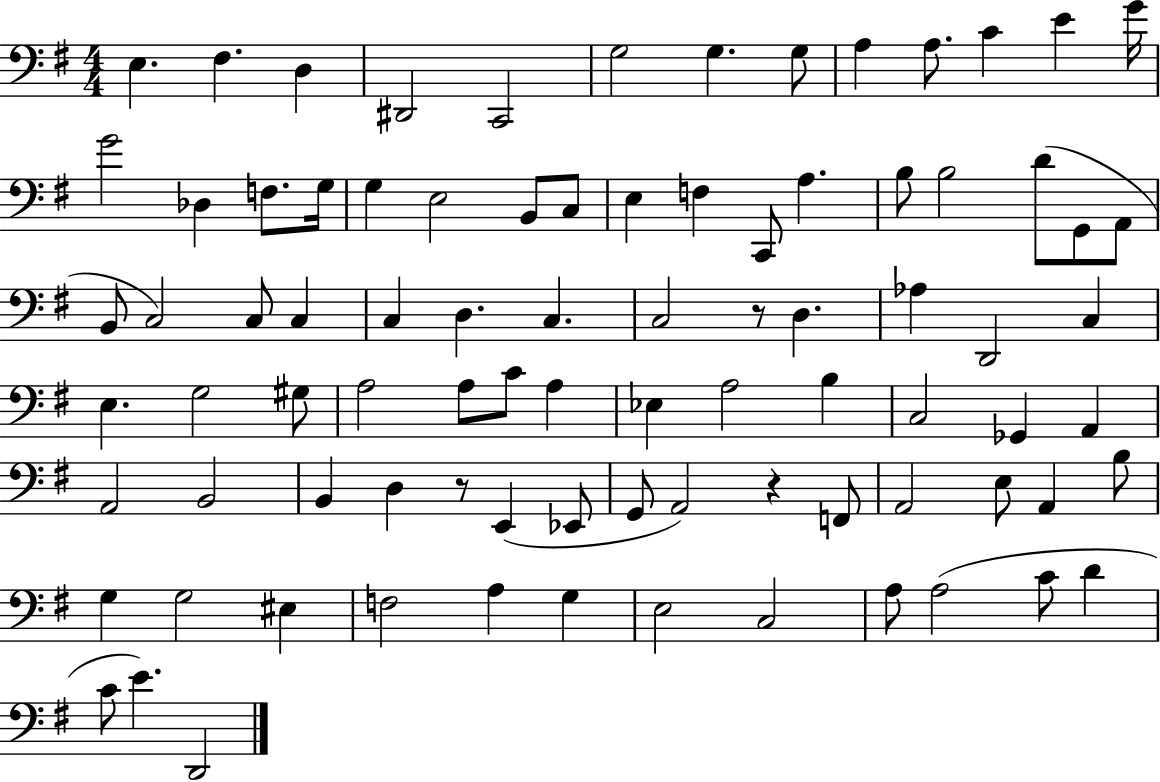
{
  \clef bass
  \numericTimeSignature
  \time 4/4
  \key g \major
  e4. fis4. d4 | dis,2 c,2 | g2 g4. g8 | a4 a8. c'4 e'4 g'16 | \break g'2 des4 f8. g16 | g4 e2 b,8 c8 | e4 f4 c,8 a4. | b8 b2 d'8( g,8 a,8 | \break b,8 c2) c8 c4 | c4 d4. c4. | c2 r8 d4. | aes4 d,2 c4 | \break e4. g2 gis8 | a2 a8 c'8 a4 | ees4 a2 b4 | c2 ges,4 a,4 | \break a,2 b,2 | b,4 d4 r8 e,4( ees,8 | g,8 a,2) r4 f,8 | a,2 e8 a,4 b8 | \break g4 g2 eis4 | f2 a4 g4 | e2 c2 | a8 a2( c'8 d'4 | \break c'8 e'4.) d,2 | \bar "|."
}